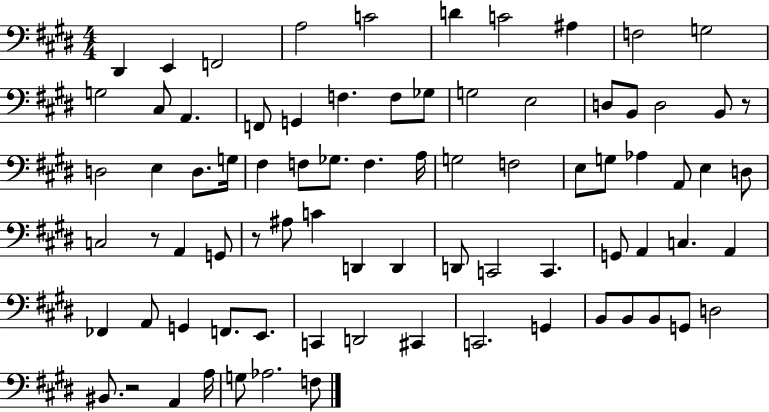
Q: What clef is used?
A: bass